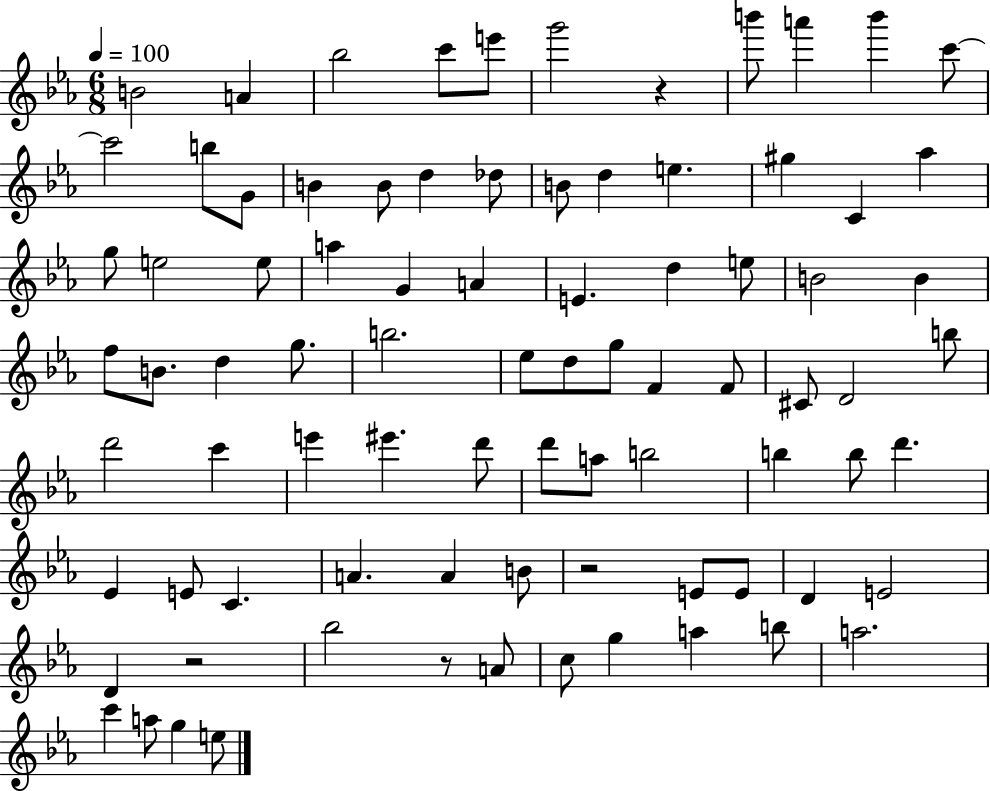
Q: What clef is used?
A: treble